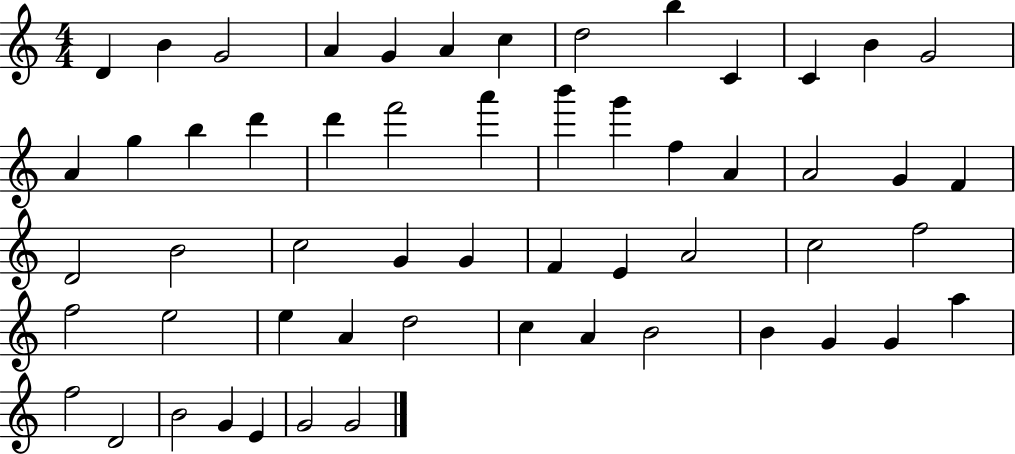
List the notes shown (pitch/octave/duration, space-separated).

D4/q B4/q G4/h A4/q G4/q A4/q C5/q D5/h B5/q C4/q C4/q B4/q G4/h A4/q G5/q B5/q D6/q D6/q F6/h A6/q B6/q G6/q F5/q A4/q A4/h G4/q F4/q D4/h B4/h C5/h G4/q G4/q F4/q E4/q A4/h C5/h F5/h F5/h E5/h E5/q A4/q D5/h C5/q A4/q B4/h B4/q G4/q G4/q A5/q F5/h D4/h B4/h G4/q E4/q G4/h G4/h